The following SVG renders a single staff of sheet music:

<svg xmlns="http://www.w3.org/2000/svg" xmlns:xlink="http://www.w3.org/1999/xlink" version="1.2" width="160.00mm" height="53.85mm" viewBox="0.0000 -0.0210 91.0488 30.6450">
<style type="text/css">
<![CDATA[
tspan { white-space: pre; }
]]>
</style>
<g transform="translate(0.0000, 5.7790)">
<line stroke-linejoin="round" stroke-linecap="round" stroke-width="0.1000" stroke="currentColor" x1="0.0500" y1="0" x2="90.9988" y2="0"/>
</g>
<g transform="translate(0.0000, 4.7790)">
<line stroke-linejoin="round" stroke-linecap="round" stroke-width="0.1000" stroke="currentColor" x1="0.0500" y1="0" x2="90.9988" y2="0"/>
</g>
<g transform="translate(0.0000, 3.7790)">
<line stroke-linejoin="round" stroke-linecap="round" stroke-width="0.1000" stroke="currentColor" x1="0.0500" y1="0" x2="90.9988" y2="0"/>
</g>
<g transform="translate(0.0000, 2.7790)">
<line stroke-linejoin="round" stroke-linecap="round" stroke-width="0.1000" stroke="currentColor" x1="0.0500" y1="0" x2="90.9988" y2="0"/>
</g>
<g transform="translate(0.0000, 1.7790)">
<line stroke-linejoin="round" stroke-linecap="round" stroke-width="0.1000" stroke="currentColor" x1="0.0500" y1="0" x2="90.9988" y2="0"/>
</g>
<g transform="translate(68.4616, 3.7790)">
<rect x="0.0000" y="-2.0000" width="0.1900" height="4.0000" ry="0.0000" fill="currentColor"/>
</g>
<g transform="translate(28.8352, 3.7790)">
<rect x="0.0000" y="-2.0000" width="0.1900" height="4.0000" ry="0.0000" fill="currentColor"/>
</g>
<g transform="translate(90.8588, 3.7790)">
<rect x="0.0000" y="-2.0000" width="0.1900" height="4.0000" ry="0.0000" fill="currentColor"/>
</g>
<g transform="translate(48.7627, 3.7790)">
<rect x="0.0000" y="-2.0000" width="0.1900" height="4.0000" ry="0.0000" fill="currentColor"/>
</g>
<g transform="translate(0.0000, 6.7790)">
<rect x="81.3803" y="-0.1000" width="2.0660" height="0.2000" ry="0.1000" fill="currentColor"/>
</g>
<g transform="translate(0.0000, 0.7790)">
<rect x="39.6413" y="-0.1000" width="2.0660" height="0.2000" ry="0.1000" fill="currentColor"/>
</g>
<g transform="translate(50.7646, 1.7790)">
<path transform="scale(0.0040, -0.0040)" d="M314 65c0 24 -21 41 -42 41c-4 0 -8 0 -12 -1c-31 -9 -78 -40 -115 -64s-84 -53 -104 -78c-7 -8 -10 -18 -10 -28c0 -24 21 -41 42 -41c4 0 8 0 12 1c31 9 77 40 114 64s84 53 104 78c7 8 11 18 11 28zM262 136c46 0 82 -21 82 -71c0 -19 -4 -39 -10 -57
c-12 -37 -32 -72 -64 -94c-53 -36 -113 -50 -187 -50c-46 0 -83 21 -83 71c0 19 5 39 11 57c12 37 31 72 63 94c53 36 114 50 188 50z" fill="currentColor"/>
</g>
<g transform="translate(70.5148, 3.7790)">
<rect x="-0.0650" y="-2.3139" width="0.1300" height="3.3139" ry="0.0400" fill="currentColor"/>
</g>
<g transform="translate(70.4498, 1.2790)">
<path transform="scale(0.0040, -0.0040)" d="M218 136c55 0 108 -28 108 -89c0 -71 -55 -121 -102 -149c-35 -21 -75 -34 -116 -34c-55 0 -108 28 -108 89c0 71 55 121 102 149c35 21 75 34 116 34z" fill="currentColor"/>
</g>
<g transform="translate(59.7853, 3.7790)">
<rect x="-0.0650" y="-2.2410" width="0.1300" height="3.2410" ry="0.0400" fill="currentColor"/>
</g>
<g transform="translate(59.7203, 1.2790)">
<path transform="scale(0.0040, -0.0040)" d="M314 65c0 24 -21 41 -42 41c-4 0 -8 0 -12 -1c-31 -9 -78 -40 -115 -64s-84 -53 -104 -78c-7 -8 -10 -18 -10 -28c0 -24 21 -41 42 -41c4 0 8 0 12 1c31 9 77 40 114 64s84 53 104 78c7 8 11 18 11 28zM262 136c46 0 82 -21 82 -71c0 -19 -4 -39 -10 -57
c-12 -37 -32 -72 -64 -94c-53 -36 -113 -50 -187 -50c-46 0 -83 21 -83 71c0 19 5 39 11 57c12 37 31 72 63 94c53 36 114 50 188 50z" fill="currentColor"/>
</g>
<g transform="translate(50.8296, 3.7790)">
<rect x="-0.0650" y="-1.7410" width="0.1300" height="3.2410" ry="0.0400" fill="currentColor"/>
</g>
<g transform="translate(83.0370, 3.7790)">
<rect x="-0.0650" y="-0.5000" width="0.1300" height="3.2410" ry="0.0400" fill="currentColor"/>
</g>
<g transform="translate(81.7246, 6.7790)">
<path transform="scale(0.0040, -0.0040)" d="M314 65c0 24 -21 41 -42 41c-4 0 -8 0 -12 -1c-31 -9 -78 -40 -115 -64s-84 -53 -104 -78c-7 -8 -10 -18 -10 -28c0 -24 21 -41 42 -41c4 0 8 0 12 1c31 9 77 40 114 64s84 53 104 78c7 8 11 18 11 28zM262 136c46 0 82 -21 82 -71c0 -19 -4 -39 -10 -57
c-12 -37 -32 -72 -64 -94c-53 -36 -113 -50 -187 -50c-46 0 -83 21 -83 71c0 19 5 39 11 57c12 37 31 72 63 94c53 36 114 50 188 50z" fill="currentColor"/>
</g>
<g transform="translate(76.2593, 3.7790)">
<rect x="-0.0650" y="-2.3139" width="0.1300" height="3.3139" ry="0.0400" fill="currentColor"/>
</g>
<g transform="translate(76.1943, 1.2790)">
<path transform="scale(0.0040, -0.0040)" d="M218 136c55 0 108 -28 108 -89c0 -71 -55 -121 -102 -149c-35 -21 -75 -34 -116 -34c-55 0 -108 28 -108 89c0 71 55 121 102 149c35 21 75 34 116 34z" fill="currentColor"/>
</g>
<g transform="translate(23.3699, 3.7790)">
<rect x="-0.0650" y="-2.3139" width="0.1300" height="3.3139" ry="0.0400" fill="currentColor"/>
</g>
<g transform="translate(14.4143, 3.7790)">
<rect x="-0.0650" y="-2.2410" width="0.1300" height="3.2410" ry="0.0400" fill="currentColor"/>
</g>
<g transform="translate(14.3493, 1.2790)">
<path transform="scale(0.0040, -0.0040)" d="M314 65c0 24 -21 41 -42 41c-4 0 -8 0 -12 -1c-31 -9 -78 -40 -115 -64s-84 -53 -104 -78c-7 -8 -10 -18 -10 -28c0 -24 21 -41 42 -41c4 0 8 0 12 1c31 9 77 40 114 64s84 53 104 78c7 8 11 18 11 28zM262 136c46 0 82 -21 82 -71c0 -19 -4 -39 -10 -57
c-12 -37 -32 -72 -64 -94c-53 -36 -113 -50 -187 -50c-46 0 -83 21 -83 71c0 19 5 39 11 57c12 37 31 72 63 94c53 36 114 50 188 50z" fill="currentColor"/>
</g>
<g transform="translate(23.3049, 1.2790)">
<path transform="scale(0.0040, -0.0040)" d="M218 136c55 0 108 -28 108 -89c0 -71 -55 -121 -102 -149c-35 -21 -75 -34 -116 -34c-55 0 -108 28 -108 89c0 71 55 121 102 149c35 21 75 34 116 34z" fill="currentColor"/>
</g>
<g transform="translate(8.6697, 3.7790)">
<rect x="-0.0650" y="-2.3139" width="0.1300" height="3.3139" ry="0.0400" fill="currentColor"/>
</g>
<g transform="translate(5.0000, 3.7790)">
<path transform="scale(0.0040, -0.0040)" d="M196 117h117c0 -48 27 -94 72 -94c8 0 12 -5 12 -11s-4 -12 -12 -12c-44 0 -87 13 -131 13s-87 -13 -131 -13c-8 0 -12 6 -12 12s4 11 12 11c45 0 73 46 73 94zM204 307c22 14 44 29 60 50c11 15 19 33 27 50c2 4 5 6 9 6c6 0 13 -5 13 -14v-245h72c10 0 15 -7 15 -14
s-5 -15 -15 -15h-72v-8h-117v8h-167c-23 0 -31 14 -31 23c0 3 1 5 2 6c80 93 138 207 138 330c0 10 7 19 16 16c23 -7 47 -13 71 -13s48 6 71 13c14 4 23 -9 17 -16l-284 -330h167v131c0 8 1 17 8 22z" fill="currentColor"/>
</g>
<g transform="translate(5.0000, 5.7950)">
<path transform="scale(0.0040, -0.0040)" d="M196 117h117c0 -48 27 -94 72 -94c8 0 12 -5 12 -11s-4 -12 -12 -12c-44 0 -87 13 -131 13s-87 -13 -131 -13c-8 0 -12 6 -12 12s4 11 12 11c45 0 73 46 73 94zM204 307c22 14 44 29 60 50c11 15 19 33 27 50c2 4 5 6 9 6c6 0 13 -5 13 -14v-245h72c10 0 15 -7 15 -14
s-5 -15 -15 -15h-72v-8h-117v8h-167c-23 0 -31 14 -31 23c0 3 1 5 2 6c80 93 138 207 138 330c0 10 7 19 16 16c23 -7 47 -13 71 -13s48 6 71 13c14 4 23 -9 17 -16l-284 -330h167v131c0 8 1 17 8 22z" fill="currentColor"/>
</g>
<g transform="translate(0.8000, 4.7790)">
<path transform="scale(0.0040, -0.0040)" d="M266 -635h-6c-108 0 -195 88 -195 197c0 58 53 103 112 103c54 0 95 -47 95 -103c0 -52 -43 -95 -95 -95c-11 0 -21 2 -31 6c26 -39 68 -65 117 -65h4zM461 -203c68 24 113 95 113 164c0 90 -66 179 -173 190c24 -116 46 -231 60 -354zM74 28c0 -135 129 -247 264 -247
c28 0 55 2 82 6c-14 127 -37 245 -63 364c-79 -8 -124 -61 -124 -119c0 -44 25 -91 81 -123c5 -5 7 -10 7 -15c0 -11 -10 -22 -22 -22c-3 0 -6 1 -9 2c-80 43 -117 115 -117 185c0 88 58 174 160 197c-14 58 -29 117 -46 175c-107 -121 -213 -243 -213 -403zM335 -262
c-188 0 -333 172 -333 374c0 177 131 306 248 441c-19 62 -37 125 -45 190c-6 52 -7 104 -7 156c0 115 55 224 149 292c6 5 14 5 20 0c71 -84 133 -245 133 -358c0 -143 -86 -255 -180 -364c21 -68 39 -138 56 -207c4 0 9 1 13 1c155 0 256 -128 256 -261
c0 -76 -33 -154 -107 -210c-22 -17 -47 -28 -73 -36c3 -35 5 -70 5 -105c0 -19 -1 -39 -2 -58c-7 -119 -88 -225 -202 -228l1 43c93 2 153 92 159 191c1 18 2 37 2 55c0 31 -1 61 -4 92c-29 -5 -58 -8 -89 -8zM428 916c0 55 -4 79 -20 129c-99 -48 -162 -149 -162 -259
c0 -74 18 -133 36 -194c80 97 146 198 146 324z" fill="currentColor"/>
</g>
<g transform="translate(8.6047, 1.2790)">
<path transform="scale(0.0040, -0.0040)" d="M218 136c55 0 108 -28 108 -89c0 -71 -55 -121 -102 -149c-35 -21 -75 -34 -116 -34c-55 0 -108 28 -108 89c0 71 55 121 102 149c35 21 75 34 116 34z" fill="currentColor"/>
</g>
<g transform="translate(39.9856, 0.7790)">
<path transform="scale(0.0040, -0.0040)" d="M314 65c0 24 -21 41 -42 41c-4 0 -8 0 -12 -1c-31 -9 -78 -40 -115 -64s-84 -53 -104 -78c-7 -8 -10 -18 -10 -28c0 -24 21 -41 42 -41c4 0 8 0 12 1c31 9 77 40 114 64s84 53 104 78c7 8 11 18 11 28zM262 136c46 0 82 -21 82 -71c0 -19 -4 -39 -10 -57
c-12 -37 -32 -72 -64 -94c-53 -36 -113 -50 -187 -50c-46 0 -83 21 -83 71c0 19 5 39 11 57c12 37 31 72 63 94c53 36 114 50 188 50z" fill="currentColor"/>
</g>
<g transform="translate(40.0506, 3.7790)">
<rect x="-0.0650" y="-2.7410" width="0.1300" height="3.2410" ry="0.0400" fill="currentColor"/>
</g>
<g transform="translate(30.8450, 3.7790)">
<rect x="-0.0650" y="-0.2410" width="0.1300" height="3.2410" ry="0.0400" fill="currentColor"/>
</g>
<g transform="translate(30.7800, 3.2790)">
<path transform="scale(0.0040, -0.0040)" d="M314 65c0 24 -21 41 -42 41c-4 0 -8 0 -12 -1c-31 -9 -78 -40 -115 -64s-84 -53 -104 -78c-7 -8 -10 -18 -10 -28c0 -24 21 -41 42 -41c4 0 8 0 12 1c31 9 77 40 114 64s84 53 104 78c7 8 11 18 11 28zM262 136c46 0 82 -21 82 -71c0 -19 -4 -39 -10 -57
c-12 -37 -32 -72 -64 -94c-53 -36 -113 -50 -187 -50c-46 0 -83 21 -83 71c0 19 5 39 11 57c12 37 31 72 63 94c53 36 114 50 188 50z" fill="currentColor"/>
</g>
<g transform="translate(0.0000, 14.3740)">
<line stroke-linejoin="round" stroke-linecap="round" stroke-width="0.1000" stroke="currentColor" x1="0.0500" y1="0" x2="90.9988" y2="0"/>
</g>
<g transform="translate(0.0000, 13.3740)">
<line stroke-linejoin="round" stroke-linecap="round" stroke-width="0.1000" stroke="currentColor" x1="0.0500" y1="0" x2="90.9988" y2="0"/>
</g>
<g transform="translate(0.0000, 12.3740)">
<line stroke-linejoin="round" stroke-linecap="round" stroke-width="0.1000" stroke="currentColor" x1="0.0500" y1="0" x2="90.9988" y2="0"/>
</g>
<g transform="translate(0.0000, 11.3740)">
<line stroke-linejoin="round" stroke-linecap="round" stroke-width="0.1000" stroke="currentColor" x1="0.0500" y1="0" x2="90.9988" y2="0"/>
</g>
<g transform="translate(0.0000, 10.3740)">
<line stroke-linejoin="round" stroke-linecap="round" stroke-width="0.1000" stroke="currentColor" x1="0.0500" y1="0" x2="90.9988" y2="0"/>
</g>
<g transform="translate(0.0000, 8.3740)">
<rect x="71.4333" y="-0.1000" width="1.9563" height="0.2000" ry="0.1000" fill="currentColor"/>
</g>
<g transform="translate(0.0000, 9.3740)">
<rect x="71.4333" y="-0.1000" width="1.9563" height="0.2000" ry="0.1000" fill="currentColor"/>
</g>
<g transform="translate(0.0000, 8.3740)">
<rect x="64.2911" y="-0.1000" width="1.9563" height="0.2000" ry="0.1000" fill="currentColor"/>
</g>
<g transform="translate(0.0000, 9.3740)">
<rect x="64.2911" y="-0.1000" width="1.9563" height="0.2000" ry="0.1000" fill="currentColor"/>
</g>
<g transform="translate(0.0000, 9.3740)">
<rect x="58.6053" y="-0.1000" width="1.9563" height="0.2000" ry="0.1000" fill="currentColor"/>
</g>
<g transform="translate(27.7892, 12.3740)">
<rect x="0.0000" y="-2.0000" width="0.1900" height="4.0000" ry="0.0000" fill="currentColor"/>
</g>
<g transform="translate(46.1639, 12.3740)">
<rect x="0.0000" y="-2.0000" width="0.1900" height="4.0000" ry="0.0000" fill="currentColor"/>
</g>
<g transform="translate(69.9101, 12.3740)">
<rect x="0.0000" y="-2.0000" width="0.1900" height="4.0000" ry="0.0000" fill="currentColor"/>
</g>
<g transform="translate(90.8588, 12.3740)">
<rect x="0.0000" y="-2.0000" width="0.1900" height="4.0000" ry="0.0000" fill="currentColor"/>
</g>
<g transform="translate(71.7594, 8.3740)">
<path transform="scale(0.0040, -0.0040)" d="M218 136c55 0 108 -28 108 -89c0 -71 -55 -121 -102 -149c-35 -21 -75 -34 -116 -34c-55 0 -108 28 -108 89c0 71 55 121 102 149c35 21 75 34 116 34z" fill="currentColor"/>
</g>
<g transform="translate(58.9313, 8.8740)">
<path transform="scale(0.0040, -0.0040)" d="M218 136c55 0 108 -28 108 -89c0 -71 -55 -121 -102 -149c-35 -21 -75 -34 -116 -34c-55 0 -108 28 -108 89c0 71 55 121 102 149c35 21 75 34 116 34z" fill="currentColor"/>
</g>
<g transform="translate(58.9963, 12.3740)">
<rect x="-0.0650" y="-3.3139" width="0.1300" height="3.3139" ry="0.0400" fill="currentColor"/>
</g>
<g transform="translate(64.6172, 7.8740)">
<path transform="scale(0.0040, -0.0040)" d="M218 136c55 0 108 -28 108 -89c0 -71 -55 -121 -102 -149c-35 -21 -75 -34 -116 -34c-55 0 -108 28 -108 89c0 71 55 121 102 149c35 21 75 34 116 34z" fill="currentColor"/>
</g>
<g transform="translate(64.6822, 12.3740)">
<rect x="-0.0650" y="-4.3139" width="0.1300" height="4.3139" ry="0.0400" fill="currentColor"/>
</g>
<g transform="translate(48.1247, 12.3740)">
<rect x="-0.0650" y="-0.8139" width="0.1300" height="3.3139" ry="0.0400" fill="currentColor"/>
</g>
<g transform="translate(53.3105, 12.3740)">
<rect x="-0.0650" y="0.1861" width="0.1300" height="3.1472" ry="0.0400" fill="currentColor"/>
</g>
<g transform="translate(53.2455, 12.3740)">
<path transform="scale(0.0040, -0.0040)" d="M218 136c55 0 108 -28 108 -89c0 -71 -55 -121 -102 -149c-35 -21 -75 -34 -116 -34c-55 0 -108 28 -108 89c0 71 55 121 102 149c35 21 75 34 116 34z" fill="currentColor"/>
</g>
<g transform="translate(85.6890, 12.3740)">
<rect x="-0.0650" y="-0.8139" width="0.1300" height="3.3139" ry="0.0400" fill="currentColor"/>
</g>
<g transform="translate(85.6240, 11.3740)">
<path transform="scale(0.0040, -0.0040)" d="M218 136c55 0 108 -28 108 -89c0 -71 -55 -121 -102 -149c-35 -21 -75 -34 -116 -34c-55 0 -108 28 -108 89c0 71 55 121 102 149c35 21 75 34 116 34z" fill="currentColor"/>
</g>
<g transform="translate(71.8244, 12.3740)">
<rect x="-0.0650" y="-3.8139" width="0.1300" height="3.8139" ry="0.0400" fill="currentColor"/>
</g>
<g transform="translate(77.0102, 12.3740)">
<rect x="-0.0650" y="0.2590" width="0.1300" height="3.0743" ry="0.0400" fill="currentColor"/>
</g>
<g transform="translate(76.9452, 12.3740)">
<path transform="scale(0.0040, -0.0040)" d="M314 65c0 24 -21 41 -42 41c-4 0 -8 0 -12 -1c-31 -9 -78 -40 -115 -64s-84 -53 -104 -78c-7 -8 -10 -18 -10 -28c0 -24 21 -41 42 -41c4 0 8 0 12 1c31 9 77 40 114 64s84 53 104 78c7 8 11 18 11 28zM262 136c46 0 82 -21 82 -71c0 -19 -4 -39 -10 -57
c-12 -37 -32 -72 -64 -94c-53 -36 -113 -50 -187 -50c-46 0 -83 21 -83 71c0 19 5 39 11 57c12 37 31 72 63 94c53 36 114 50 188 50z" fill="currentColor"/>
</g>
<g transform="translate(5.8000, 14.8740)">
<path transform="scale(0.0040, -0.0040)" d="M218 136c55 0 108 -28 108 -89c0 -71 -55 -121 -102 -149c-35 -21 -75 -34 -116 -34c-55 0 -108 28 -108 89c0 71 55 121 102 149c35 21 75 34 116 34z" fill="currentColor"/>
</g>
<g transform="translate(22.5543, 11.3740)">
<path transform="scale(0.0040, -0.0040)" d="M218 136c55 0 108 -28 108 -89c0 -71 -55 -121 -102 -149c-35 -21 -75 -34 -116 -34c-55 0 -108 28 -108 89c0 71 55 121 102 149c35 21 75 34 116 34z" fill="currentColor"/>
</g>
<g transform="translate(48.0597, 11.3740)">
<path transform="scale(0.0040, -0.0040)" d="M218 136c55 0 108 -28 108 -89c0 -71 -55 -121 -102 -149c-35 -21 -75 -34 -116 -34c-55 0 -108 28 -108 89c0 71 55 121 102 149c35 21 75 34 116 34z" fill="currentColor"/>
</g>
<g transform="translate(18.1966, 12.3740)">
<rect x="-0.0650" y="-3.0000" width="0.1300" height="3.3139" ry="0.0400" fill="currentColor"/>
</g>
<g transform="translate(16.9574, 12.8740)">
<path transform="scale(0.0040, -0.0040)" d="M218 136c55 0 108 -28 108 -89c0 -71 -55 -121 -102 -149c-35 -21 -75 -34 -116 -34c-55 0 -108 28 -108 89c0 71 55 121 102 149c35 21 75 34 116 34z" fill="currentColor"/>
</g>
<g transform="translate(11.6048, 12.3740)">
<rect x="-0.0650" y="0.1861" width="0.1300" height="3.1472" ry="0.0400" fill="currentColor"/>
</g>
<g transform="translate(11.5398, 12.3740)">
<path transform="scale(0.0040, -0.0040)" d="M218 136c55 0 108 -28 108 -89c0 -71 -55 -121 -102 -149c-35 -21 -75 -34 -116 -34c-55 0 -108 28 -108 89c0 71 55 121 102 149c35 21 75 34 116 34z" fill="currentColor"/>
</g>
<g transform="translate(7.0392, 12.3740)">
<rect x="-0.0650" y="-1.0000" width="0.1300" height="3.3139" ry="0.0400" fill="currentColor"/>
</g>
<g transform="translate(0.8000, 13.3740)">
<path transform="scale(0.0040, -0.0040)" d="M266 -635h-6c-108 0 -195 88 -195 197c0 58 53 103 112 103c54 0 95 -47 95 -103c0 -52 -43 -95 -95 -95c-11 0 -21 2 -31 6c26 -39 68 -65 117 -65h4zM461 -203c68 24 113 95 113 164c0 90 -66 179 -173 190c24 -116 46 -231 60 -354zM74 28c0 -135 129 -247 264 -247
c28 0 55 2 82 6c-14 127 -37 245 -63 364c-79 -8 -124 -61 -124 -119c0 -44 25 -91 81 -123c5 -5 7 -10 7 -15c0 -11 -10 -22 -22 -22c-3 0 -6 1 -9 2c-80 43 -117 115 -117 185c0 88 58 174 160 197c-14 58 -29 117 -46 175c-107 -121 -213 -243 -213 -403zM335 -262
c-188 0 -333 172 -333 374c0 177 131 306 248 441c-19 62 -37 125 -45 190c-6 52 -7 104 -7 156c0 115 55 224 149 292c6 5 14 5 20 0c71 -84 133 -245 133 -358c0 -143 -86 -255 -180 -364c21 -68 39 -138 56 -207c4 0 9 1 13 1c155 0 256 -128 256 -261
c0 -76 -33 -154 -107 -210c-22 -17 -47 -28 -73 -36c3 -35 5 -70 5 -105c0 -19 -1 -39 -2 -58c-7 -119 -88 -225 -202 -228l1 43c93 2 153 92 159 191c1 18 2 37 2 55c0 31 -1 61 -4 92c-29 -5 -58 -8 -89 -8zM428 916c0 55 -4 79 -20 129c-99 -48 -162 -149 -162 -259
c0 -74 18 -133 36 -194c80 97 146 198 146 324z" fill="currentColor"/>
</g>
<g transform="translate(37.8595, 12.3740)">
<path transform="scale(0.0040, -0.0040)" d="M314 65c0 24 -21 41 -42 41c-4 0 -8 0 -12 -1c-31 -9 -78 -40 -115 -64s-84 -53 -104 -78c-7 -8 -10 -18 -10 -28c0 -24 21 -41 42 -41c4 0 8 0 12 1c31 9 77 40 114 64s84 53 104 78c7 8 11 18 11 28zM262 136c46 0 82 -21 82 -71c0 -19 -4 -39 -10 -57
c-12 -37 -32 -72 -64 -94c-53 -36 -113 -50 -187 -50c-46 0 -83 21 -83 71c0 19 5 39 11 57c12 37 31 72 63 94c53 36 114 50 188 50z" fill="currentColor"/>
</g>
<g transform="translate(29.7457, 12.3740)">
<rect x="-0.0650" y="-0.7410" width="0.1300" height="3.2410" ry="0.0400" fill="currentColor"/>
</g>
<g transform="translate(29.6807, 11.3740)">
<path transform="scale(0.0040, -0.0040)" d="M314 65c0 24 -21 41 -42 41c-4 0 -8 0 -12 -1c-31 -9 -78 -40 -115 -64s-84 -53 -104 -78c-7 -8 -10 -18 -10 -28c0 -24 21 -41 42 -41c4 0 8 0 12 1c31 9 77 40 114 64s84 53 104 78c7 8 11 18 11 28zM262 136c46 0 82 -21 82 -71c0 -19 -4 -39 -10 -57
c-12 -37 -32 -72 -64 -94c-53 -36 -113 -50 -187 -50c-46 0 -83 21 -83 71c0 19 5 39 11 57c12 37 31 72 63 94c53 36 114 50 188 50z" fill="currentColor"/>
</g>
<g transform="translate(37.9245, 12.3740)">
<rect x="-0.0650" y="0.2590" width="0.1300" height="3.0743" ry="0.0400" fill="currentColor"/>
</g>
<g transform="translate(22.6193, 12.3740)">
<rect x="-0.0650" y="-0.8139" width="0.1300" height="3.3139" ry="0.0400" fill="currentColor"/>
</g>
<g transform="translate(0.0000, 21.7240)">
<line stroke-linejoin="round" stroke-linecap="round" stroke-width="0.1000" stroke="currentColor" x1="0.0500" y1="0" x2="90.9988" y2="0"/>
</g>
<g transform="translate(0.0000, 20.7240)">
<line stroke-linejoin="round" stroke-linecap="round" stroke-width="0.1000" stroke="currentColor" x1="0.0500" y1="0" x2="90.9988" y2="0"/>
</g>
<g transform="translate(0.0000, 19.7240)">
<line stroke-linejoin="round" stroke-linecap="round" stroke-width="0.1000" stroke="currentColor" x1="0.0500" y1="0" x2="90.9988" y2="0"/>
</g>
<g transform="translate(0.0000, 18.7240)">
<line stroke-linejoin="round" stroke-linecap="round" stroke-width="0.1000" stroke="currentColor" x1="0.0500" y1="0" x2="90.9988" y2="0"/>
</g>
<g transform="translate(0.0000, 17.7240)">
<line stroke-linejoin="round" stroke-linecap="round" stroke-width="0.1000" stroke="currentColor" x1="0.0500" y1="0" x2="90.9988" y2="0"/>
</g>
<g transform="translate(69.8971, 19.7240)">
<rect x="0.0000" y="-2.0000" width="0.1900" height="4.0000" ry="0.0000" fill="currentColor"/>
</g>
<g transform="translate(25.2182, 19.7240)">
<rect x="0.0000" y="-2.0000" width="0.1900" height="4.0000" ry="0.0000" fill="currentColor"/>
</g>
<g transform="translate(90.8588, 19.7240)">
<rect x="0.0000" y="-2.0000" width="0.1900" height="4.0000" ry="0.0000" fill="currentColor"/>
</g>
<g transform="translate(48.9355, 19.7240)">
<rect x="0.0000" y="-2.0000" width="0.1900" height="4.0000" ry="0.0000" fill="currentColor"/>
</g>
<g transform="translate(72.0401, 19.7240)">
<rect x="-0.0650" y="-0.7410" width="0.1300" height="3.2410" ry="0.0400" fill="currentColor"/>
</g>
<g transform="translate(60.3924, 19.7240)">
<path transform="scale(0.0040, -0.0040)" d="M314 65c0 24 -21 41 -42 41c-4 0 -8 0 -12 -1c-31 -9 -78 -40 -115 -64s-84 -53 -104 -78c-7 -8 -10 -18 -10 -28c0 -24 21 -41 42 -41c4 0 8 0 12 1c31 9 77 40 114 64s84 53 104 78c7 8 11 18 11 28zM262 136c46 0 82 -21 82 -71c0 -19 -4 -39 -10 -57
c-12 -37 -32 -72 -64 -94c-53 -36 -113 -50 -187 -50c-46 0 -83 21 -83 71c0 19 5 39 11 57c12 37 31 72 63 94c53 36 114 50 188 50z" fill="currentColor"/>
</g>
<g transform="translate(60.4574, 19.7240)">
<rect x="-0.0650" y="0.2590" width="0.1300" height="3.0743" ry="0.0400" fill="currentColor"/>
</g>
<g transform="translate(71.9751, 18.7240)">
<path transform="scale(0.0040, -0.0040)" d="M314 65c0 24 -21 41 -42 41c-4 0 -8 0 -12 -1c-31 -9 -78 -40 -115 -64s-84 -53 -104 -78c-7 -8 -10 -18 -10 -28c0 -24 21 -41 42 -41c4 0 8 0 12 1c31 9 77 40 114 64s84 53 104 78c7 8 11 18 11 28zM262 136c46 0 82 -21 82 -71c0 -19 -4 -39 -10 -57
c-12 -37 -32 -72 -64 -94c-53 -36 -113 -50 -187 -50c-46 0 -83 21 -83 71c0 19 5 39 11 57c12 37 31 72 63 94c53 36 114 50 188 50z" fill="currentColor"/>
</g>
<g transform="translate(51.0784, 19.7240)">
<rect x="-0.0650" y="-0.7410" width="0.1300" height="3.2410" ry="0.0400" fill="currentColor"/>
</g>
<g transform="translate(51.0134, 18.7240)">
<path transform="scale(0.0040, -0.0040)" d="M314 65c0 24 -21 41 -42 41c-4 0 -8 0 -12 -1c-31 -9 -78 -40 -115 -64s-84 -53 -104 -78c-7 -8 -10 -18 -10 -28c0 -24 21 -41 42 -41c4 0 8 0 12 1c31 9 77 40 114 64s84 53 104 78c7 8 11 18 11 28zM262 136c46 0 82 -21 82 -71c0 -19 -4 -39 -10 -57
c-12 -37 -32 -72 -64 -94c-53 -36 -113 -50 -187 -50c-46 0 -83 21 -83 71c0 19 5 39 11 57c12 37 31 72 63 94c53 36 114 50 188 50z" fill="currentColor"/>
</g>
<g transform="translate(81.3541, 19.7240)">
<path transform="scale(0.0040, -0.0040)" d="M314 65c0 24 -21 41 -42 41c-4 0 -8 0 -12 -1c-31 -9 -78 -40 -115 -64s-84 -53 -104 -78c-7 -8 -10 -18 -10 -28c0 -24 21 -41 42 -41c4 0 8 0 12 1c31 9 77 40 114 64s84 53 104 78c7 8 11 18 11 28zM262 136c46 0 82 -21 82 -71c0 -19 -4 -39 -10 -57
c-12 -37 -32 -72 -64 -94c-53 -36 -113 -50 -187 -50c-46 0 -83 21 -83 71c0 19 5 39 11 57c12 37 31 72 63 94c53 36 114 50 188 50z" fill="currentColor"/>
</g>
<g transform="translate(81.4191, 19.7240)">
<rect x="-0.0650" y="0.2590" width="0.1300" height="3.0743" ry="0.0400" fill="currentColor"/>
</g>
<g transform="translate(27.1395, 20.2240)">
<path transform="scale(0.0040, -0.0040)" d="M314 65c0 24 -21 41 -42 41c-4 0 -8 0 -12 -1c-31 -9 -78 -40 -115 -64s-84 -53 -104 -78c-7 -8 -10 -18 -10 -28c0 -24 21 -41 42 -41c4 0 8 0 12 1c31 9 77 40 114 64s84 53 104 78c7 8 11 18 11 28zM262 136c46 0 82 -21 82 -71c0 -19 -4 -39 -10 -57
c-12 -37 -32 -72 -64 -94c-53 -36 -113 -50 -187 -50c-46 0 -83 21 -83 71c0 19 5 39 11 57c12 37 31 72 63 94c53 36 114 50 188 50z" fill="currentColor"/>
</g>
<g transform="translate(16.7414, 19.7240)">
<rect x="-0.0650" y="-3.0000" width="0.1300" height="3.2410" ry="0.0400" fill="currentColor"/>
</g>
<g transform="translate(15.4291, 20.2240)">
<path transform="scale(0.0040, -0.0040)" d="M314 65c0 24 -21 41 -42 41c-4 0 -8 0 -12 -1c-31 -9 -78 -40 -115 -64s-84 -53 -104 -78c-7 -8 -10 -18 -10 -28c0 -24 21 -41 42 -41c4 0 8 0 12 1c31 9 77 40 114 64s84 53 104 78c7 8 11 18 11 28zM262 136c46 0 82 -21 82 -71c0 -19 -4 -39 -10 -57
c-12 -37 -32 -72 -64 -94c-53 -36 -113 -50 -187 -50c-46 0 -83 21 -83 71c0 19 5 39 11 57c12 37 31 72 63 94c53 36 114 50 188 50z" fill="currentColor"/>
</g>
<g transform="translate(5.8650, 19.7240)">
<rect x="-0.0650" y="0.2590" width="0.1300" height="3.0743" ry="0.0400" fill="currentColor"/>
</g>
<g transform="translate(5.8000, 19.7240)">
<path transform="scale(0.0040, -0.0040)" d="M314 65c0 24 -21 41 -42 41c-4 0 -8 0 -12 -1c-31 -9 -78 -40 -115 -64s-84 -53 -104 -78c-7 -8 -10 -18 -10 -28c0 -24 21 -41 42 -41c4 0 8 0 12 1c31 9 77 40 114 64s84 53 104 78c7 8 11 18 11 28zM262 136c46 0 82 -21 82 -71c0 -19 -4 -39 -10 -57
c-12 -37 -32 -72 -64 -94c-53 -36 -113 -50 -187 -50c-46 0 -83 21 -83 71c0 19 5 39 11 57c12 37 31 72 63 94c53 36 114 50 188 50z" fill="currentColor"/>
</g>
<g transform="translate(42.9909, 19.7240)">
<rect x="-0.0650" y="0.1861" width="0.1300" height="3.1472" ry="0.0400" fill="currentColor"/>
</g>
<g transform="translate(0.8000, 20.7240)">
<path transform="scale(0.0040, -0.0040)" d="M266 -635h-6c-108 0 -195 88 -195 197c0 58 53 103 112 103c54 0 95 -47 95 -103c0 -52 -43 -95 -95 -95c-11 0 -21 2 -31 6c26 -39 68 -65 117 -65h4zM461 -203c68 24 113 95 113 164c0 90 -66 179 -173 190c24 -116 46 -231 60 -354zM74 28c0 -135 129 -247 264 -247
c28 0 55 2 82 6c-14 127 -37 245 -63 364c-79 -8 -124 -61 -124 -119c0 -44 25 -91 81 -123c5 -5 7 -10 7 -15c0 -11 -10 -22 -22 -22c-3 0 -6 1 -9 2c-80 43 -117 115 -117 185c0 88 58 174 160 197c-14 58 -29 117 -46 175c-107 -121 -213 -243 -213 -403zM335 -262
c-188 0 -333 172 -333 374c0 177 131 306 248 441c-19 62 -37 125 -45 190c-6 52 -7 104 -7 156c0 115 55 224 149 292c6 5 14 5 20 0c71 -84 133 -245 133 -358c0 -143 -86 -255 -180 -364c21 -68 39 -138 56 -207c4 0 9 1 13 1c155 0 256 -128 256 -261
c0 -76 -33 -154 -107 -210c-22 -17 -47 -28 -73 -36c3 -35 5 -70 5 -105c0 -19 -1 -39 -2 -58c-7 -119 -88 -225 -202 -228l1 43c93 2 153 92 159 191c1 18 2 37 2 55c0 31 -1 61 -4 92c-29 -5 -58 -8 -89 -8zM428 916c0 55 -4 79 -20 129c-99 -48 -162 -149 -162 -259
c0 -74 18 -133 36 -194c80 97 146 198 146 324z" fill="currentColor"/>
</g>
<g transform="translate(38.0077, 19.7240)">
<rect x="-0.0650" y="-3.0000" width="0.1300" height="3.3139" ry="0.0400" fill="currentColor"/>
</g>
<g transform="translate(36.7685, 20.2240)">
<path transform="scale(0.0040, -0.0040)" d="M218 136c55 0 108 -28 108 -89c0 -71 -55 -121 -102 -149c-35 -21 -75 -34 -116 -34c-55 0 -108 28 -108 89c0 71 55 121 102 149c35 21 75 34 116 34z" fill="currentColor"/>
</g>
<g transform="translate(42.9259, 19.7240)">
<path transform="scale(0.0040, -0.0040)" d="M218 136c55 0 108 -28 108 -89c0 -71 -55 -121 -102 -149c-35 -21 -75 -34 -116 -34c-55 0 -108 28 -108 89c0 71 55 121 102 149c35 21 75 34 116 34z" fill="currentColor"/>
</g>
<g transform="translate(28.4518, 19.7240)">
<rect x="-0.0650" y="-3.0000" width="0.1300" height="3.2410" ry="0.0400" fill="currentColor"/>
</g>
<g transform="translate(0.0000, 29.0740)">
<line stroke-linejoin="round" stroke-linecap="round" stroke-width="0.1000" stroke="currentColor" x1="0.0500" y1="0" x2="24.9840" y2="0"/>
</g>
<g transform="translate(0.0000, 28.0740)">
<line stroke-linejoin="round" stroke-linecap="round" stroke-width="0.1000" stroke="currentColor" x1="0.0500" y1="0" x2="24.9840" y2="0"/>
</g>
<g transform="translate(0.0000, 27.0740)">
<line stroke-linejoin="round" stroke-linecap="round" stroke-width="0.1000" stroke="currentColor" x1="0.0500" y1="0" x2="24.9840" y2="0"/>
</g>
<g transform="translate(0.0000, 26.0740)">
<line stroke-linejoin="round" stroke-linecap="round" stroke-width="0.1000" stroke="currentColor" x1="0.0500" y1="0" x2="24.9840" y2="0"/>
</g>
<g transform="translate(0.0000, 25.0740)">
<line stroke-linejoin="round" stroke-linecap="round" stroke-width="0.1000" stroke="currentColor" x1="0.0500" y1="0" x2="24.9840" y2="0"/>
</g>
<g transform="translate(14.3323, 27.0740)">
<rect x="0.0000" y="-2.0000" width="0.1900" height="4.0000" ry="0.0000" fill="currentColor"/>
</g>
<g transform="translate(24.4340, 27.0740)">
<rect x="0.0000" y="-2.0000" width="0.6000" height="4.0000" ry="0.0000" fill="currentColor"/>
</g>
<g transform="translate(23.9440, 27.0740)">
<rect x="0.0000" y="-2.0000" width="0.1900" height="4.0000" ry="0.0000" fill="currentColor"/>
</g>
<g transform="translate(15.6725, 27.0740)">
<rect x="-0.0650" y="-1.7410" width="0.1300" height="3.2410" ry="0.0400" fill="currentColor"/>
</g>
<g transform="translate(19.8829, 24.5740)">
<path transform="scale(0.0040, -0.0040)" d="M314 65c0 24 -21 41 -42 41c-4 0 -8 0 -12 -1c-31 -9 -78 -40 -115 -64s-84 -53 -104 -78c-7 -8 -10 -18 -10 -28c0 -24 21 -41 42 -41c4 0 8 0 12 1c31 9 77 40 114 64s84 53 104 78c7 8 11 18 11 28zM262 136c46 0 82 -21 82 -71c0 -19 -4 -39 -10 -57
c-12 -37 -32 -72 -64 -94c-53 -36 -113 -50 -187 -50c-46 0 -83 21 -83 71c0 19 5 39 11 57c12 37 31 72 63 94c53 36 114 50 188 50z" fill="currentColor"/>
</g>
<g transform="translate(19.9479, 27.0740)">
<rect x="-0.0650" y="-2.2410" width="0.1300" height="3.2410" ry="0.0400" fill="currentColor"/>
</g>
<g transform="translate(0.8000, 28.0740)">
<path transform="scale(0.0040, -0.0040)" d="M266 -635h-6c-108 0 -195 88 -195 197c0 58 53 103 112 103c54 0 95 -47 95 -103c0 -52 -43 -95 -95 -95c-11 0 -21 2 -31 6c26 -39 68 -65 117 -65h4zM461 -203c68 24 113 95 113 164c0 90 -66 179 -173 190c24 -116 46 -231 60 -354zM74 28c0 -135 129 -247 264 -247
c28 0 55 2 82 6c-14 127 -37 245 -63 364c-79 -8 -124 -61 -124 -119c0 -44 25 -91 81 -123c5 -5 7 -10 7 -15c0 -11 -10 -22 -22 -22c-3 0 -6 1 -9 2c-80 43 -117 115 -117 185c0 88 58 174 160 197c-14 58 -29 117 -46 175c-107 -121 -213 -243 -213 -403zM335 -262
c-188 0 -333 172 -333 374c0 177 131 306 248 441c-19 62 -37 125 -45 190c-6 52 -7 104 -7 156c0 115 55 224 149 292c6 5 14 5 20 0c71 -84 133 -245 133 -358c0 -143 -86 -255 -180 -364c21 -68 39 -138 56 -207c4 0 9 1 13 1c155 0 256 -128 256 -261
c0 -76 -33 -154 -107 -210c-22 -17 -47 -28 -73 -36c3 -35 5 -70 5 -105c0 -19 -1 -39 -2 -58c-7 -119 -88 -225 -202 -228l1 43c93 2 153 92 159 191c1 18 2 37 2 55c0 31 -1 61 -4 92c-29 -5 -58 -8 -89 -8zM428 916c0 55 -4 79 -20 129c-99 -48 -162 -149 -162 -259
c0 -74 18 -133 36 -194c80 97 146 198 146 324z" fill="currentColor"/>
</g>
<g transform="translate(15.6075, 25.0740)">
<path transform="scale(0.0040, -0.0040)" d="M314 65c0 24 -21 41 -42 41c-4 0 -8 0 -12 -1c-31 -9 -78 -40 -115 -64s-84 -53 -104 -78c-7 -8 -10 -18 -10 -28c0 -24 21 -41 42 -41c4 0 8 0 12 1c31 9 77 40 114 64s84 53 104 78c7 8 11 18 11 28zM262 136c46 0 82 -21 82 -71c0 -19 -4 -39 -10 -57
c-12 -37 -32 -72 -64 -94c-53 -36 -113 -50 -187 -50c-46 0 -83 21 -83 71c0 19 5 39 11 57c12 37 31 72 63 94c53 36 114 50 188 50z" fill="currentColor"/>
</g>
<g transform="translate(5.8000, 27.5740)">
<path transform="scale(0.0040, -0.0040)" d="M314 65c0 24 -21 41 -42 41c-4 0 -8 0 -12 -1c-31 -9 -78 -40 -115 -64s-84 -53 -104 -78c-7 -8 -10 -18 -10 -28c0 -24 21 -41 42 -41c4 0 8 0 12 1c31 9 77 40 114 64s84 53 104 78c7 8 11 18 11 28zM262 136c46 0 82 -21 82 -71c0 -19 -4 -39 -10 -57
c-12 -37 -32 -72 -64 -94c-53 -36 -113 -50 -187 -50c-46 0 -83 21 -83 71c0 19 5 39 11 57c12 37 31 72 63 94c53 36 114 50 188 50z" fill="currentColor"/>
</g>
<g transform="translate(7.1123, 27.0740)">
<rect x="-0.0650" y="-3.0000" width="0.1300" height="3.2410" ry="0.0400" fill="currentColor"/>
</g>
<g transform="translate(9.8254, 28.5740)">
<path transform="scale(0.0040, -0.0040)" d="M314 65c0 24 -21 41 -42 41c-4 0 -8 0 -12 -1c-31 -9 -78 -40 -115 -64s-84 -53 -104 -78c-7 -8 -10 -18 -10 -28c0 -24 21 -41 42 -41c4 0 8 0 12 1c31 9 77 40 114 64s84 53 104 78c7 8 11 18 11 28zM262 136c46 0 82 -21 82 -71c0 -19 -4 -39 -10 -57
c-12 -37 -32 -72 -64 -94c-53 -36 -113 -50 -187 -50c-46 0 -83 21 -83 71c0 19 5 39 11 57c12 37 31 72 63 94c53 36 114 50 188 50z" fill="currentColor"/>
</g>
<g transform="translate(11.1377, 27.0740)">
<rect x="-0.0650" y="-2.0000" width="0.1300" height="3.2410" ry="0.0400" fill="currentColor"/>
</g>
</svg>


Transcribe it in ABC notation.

X:1
T:
M:4/4
L:1/8
K:C
g2 g4 g2 | c4 a4 | f4 g4 | g2 g2 C4 |
D2 B2 A2 d2 | d4 B4 | d2 B2 b2 d'2 | c'2 B4 d2 |
B4 A4 | A4 A2 B2 | d4 B4 | d4 B4 |
A4 F4 | f4 g4 |]